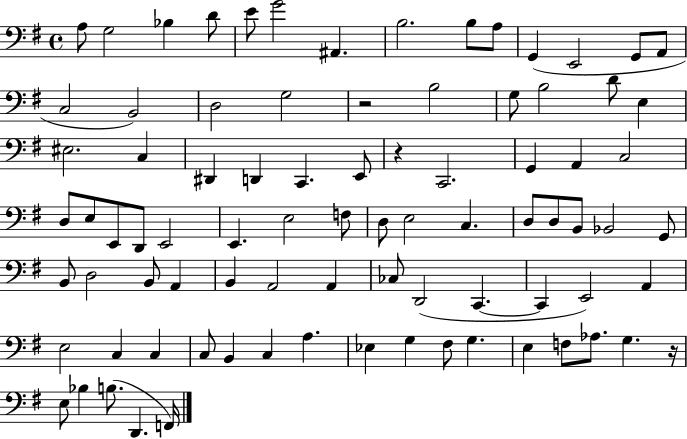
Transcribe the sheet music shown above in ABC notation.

X:1
T:
M:C
L:1/8
K:G clef=bass
A, G,4 _B,2 D | E G4 ^A,,3 | B,6 B, A, | (G,,2 E,,4 G,, A,, |
C,4 B,,4) | D,4 G,4 | z4 B,4 | G, B,4 D E,2 |
^E,6 C,2 | ^D,,2 =D,,2 C,,3 E,, | z2 C,,6 | G,,2 A,,2 C,4 |
D, E, E,, D,, E,,4 | E,,3 E,4 =F, | D, E,4 C,3 | D, D, B,, _B,,4 G,, |
B,, D,4 B,, A,,2 | B,,2 A,,4 A,,2 | _C, (D,,4 =C,,3- | C,,2 E,,4) A,,2 |
E,4 C,2 C,2 | C, B,,2 C,2 A,3 | _E,2 G,2 F, G,3 | E,2 =F, _A,3/2 G,3 z/2 |
E, _B,2 (=B,3/2 D,,3 =F,,/2) |]